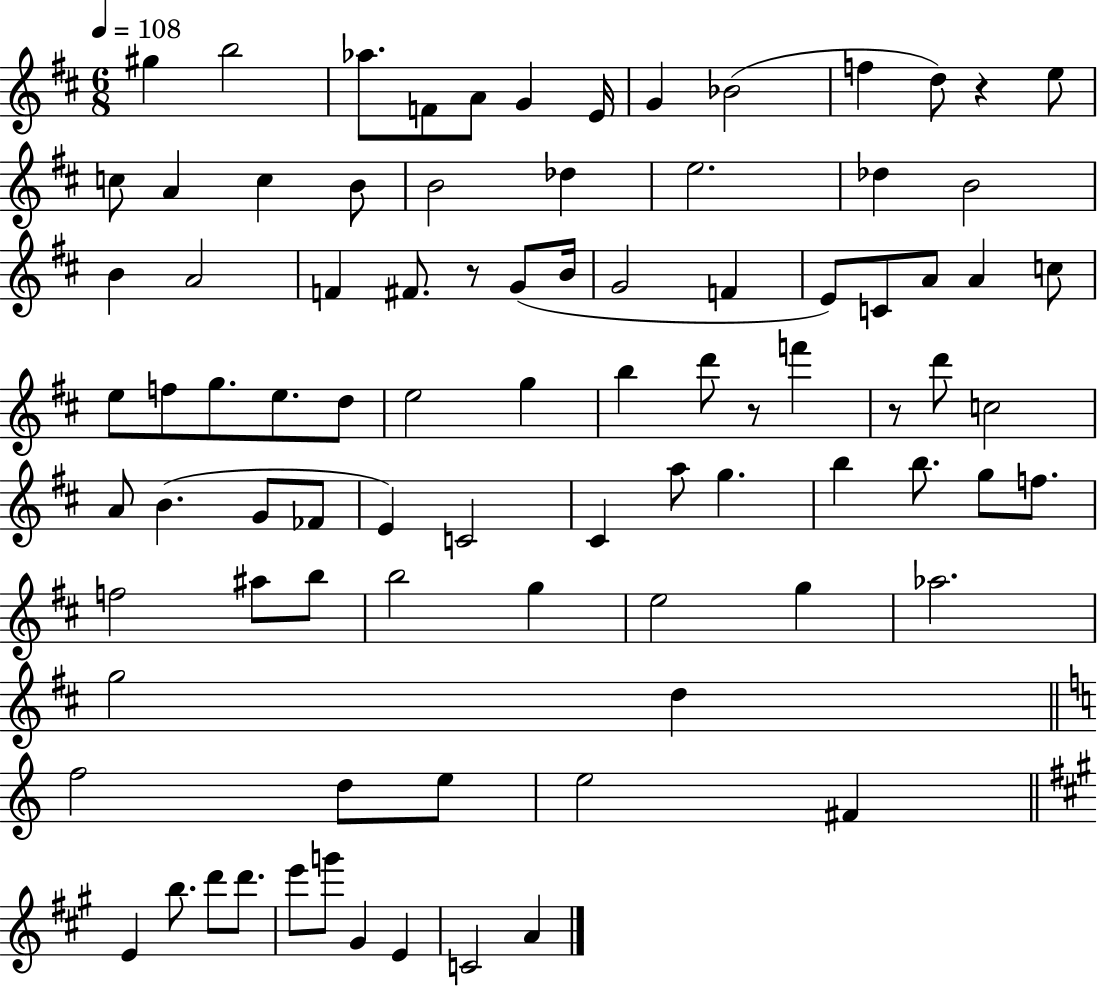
X:1
T:
M:6/8
L:1/8
Q:1/4=108
K:D
^g2 b4 | _a3/2 =F =A G2 E/2 | G2 (_B4 | =f2 d) z2 e |
=c A2 =c2 B | B4 _d2 | e6 | _d2 B4 |
B2 A4 | =F2 ^F3/2 z (G B/2 | G4 =F2 | E) =C A A2 =c |
e =f g3/2 e3/2 d | e4 g2 | b2 d' z =f'2 | z d' =c4 |
A (B3 G _F | E2) =C4 | C2 a g3 | b2 b3/2 g =f3/2 |
=f4 ^a b | b4 g2 | e4 g2 | _a6 |
g4 d2 ||
K:C
f4 d e | e4 ^F2 ||
K:A
E2 b3/2 d' d'3/2 | e' =g' ^G2 E2 | =C4 A2 |]